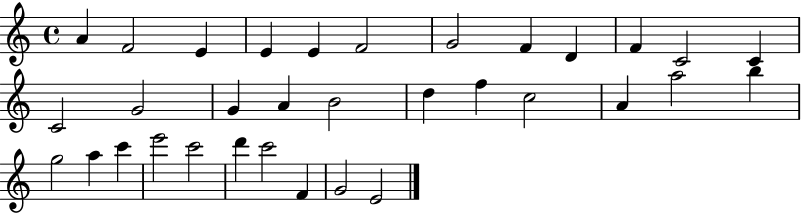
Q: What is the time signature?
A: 4/4